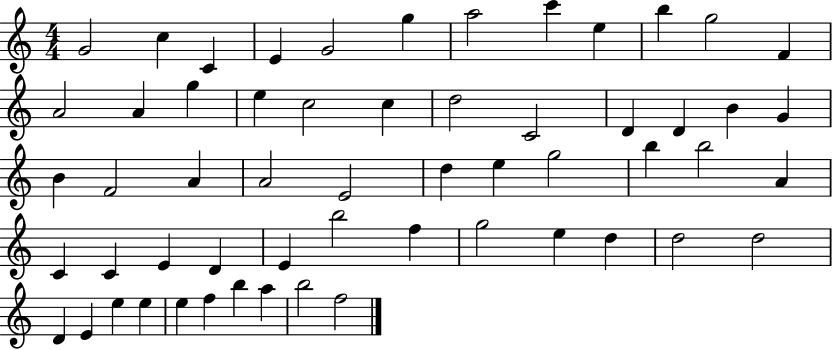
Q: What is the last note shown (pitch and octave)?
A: F5